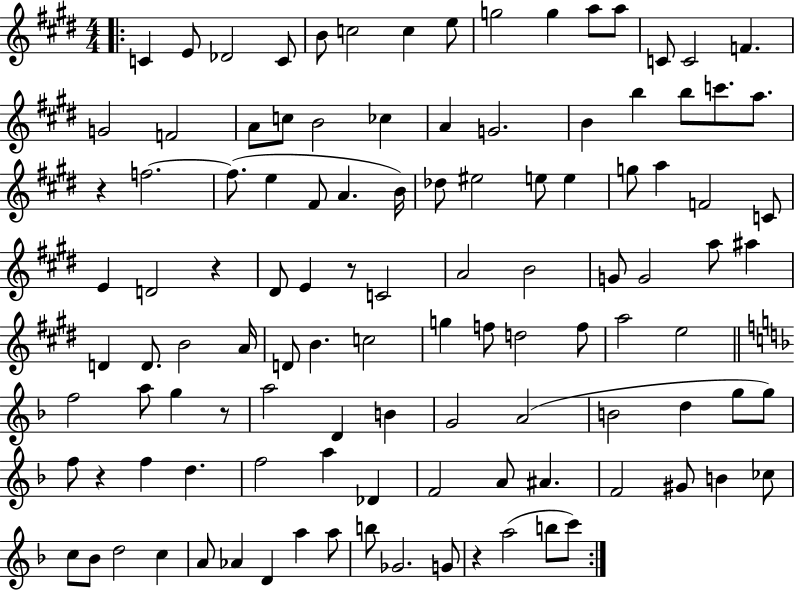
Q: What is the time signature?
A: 4/4